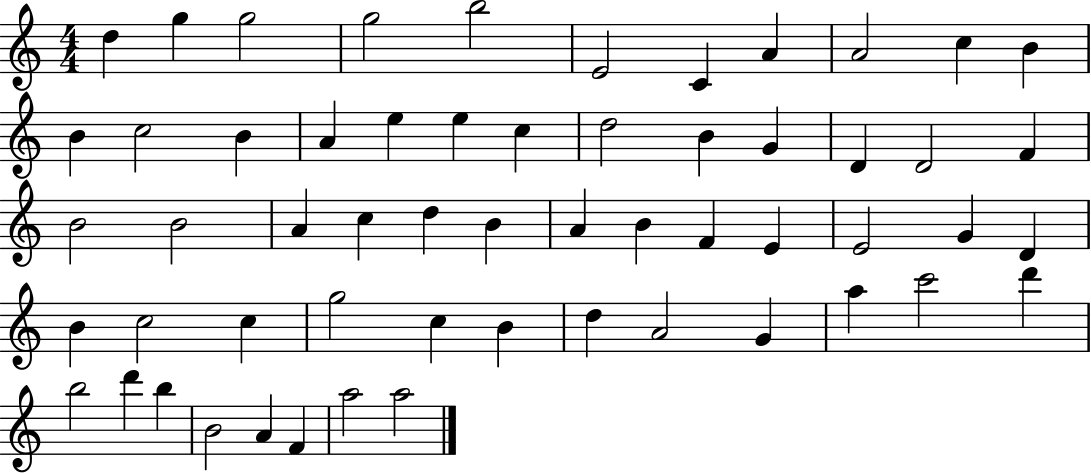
{
  \clef treble
  \numericTimeSignature
  \time 4/4
  \key c \major
  d''4 g''4 g''2 | g''2 b''2 | e'2 c'4 a'4 | a'2 c''4 b'4 | \break b'4 c''2 b'4 | a'4 e''4 e''4 c''4 | d''2 b'4 g'4 | d'4 d'2 f'4 | \break b'2 b'2 | a'4 c''4 d''4 b'4 | a'4 b'4 f'4 e'4 | e'2 g'4 d'4 | \break b'4 c''2 c''4 | g''2 c''4 b'4 | d''4 a'2 g'4 | a''4 c'''2 d'''4 | \break b''2 d'''4 b''4 | b'2 a'4 f'4 | a''2 a''2 | \bar "|."
}